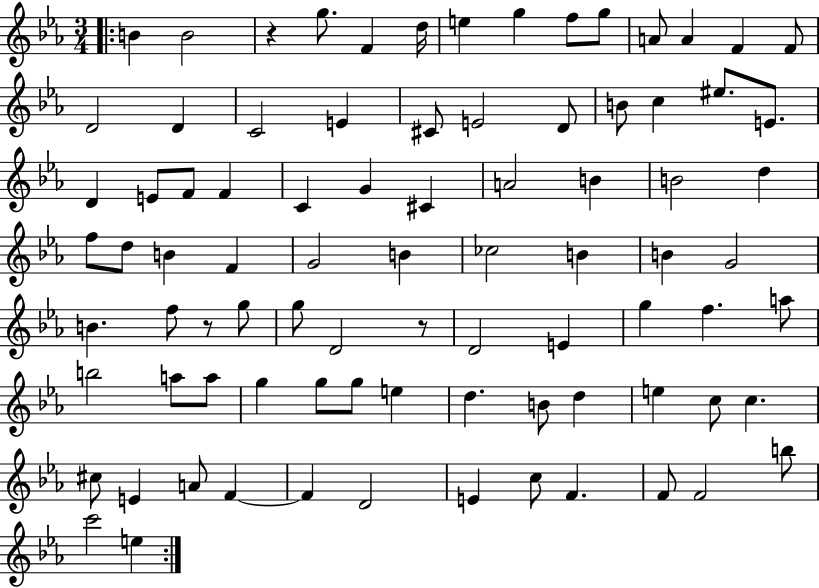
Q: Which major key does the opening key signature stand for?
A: Eb major